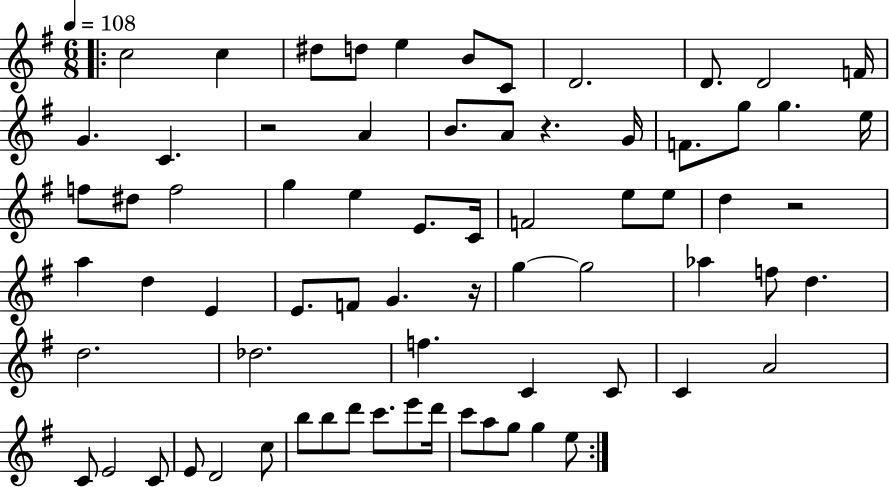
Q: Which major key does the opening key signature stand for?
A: G major